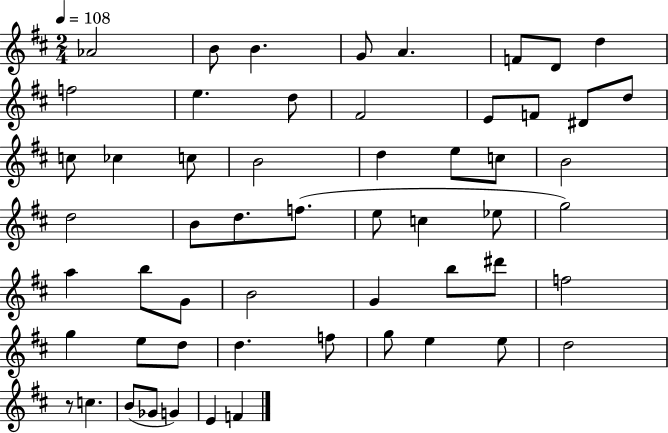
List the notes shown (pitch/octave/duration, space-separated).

Ab4/h B4/e B4/q. G4/e A4/q. F4/e D4/e D5/q F5/h E5/q. D5/e F#4/h E4/e F4/e D#4/e D5/e C5/e Cb5/q C5/e B4/h D5/q E5/e C5/e B4/h D5/h B4/e D5/e. F5/e. E5/e C5/q Eb5/e G5/h A5/q B5/e G4/e B4/h G4/q B5/e D#6/e F5/h G5/q E5/e D5/e D5/q. F5/e G5/e E5/q E5/e D5/h R/e C5/q. B4/e Gb4/e G4/q E4/q F4/q